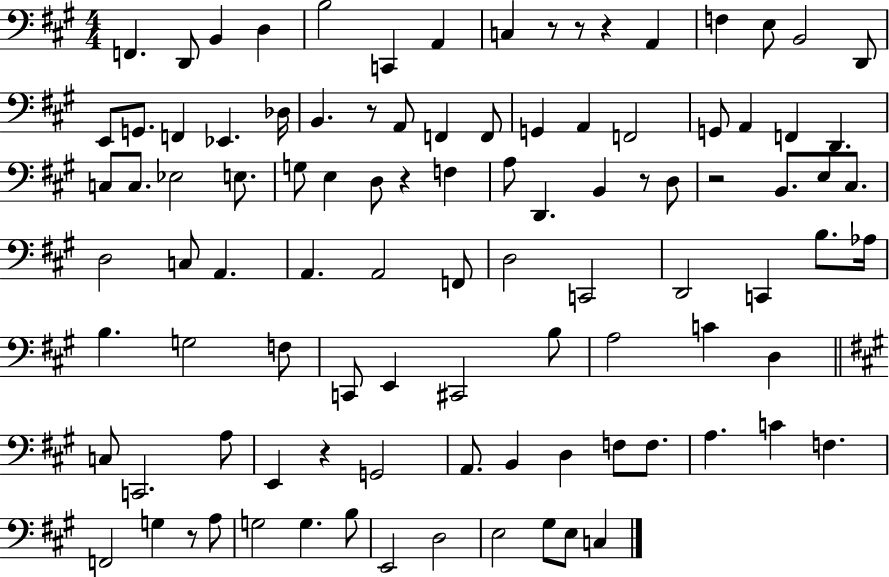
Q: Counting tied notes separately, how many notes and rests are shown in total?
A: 100